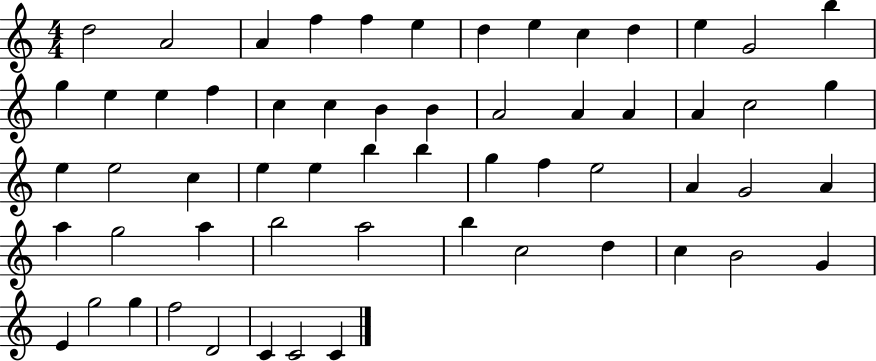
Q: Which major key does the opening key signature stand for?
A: C major